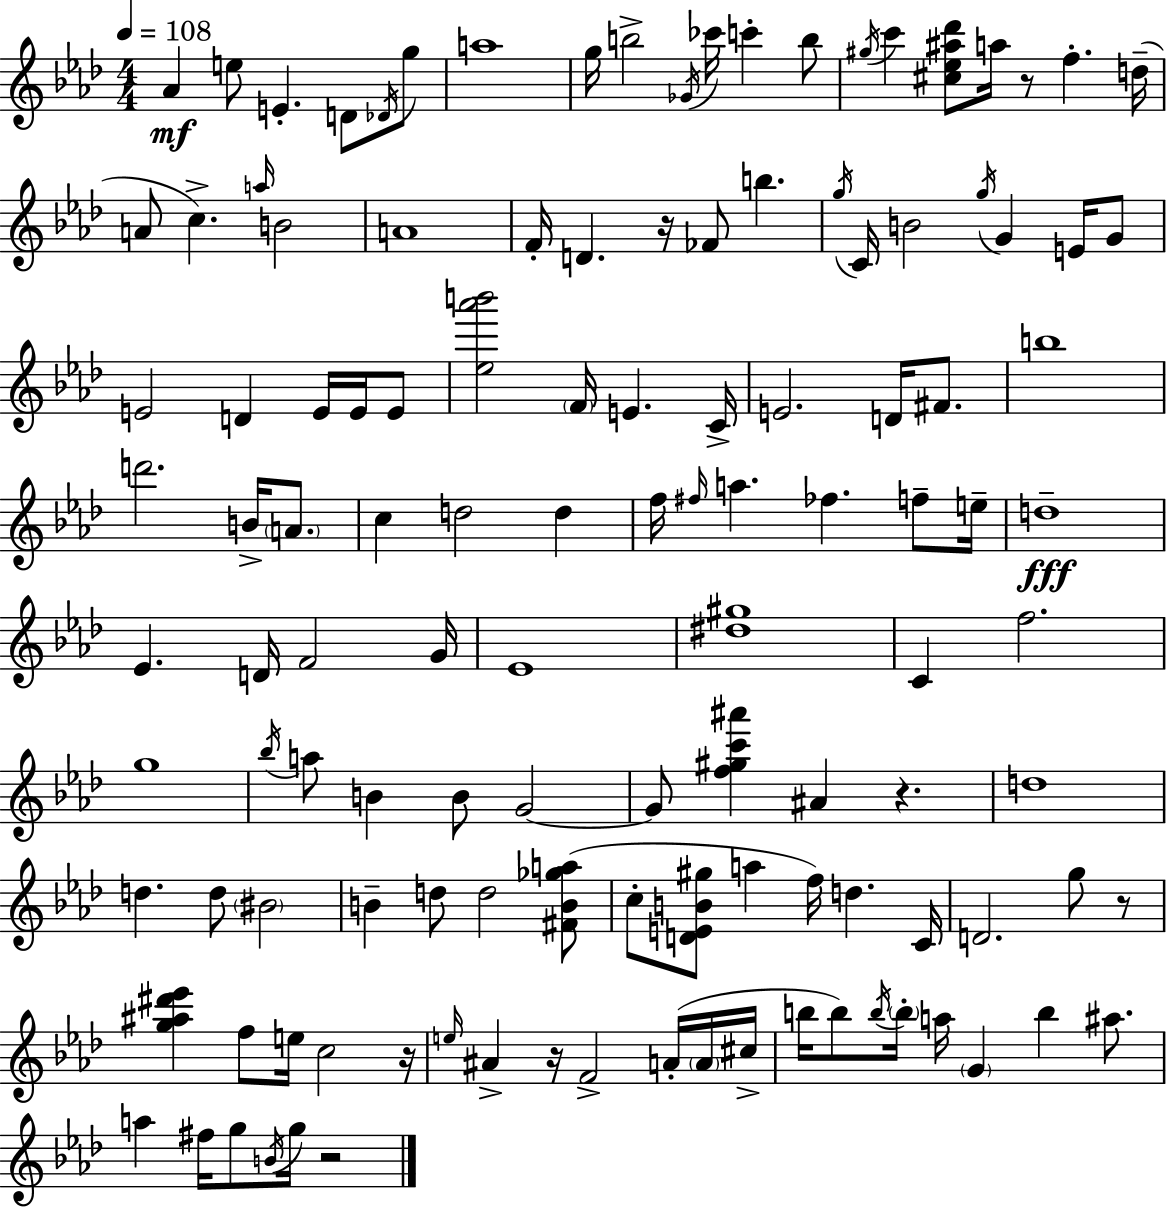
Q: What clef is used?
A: treble